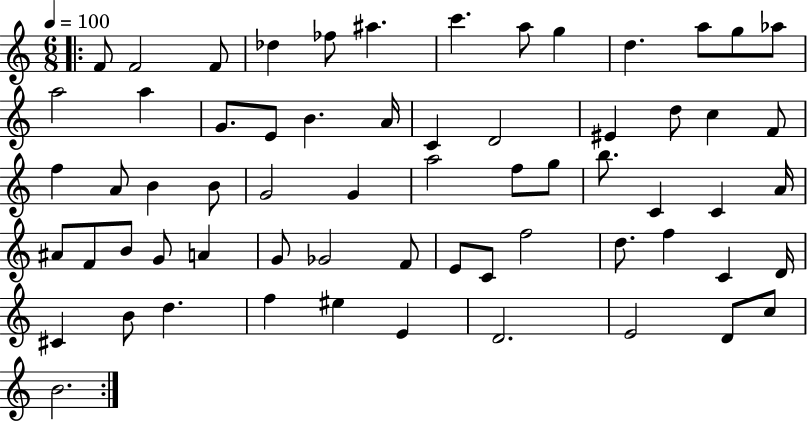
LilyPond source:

{
  \clef treble
  \numericTimeSignature
  \time 6/8
  \key c \major
  \tempo 4 = 100
  \repeat volta 2 { \bar ".|:" f'8 f'2 f'8 | des''4 fes''8 ais''4. | c'''4. a''8 g''4 | d''4. a''8 g''8 aes''8 | \break a''2 a''4 | g'8. e'8 b'4. a'16 | c'4 d'2 | eis'4 d''8 c''4 f'8 | \break f''4 a'8 b'4 b'8 | g'2 g'4 | a''2 f''8 g''8 | b''8. c'4 c'4 a'16 | \break ais'8 f'8 b'8 g'8 a'4 | g'8 ges'2 f'8 | e'8 c'8 f''2 | d''8. f''4 c'4 d'16 | \break cis'4 b'8 d''4. | f''4 eis''4 e'4 | d'2. | e'2 d'8 c''8 | \break b'2. | }
}